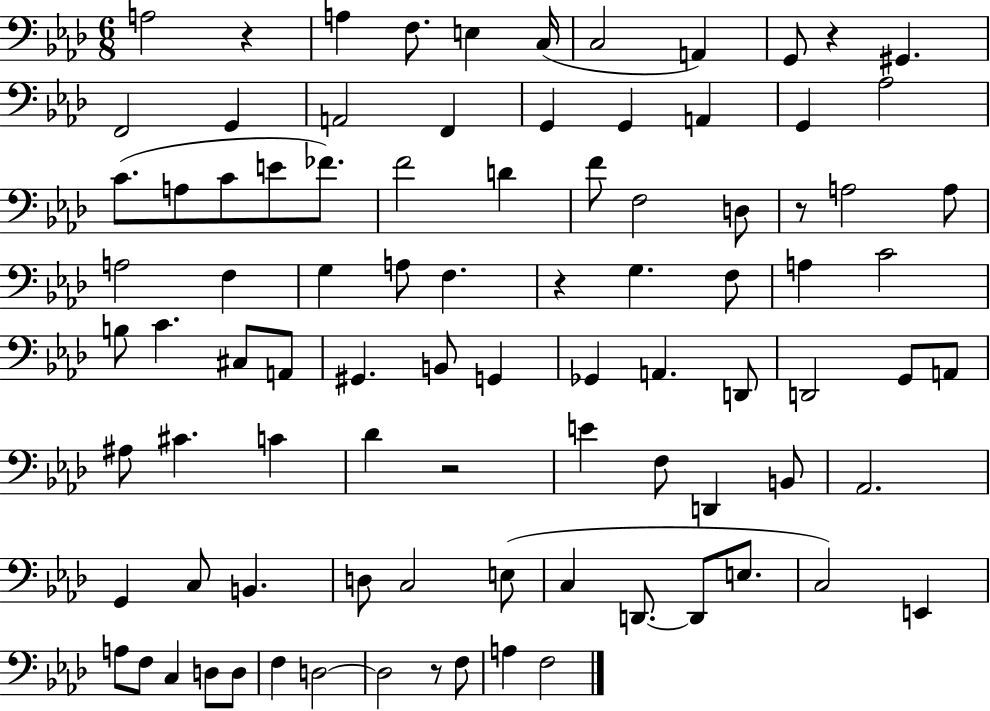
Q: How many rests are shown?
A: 6